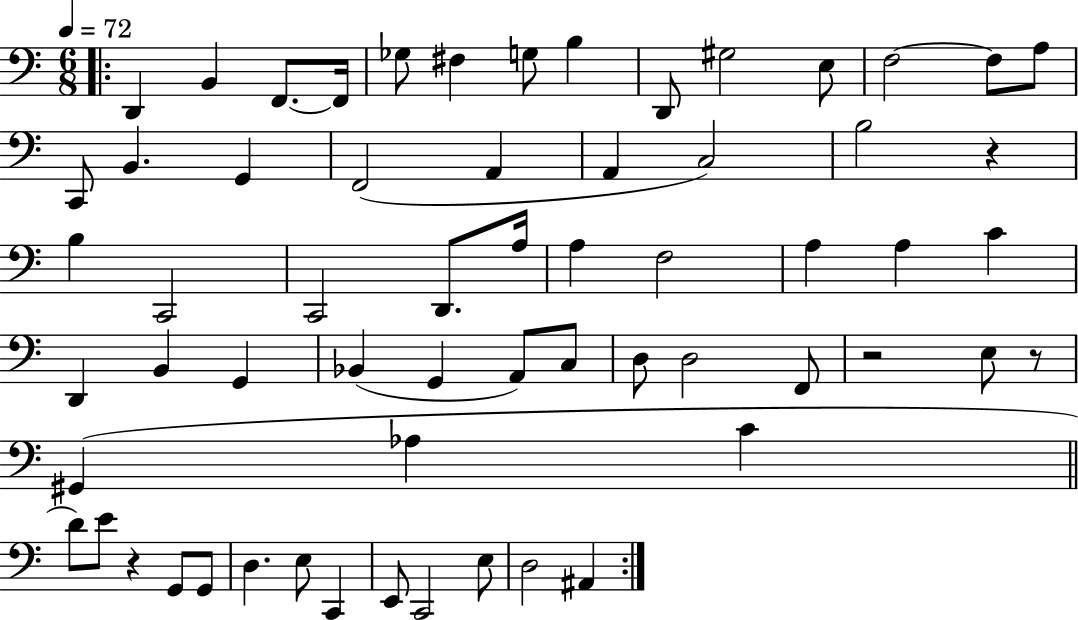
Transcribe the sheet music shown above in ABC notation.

X:1
T:
M:6/8
L:1/8
Q:1/4=72
K:C clef=bass
|: D,,2 B,,2 F,,3/2- F,,/2 | _G, ^F,2 =G, B,2 | D,, ^G,4 E, | F,4- F, A, |
C,, B,,3 G,,2 | (F,,4 A,,2 | A,,2 C,4) | B,4 z2 |
B,2 C,,4 | C,,4 D,,3/2 A,/2 | A,2 F,4 | A,2 A,2 C2 |
D,,2 B,,2 G,,2 | (_B,,2 G,,2 A,,) C, | D, D,4 F,, | z4 E, z |
(^G,,2 _A,2 C2 ||
K:C clef=bass
D) E z2 G,, G,, | D,3 E, C,,2 | E,, C,,4 E, | D,4 ^A,,2 :|